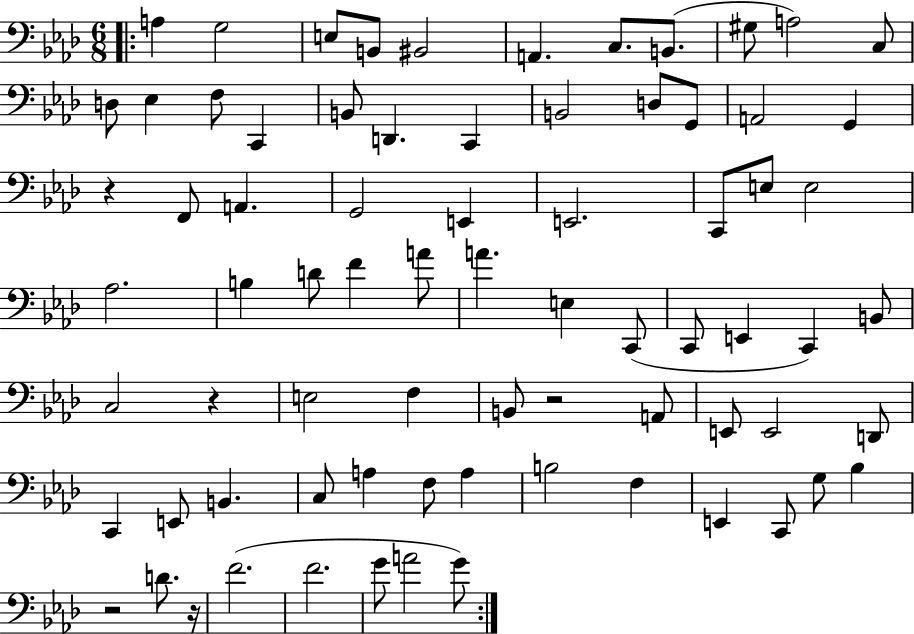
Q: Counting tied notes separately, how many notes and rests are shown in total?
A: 75